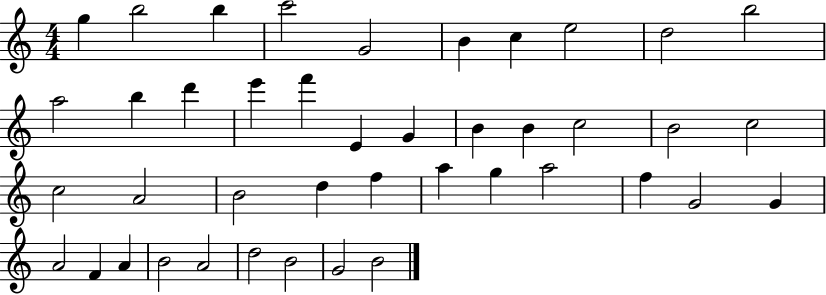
G5/q B5/h B5/q C6/h G4/h B4/q C5/q E5/h D5/h B5/h A5/h B5/q D6/q E6/q F6/q E4/q G4/q B4/q B4/q C5/h B4/h C5/h C5/h A4/h B4/h D5/q F5/q A5/q G5/q A5/h F5/q G4/h G4/q A4/h F4/q A4/q B4/h A4/h D5/h B4/h G4/h B4/h